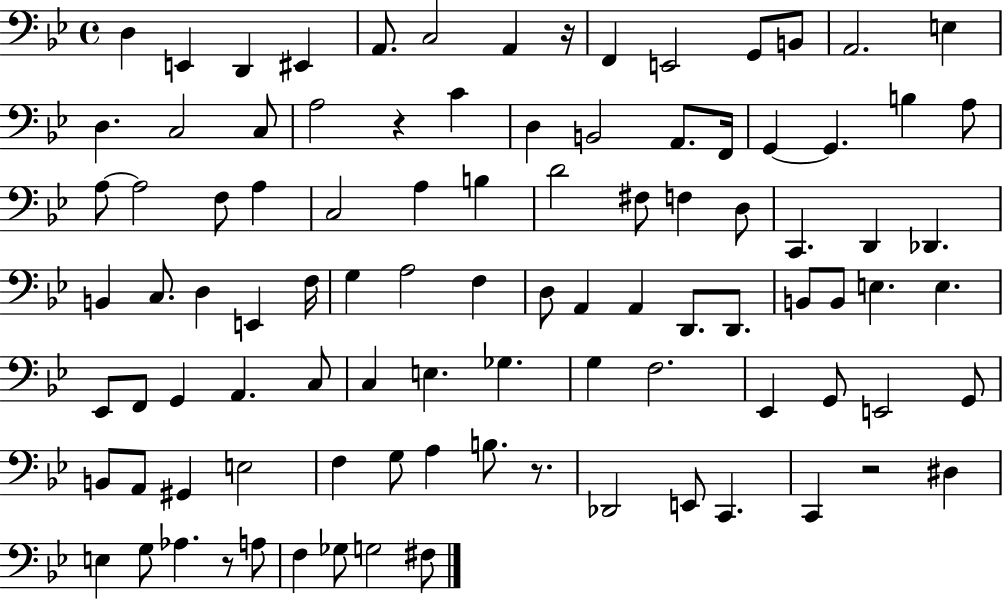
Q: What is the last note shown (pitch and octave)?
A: F#3